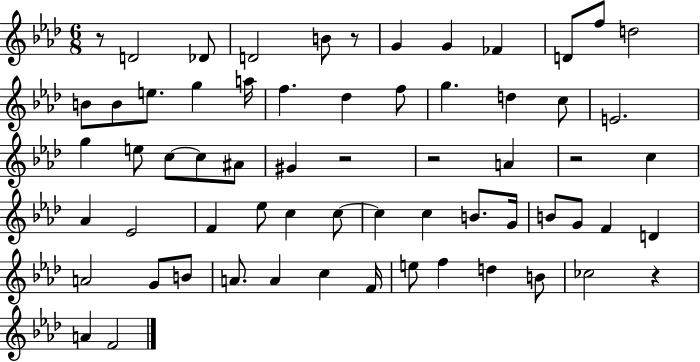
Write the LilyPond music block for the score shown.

{
  \clef treble
  \numericTimeSignature
  \time 6/8
  \key aes \major
  r8 d'2 des'8 | d'2 b'8 r8 | g'4 g'4 fes'4 | d'8 f''8 d''2 | \break b'8 b'8 e''8. g''4 a''16 | f''4. des''4 f''8 | g''4. d''4 c''8 | e'2. | \break g''4 e''8 c''8~ c''8 ais'8 | gis'4 r2 | r2 a'4 | r2 c''4 | \break aes'4 ees'2 | f'4 ees''8 c''4 c''8~ | c''4 c''4 b'8. g'16 | b'8 g'8 f'4 d'4 | \break a'2 g'8 b'8 | a'8. a'4 c''4 f'16 | e''8 f''4 d''4 b'8 | ces''2 r4 | \break a'4 f'2 | \bar "|."
}